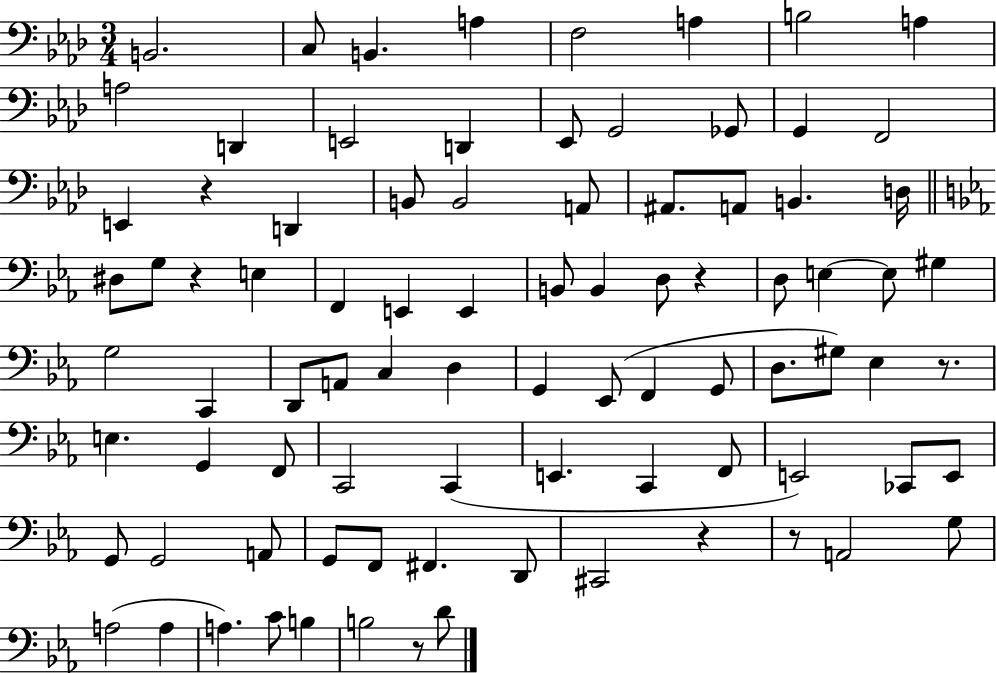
X:1
T:
M:3/4
L:1/8
K:Ab clef=bass
=B,,6 | C, =B,,3 =A,2 | F,4 =A,2 | =B,4 =A,2 |
=A,4 =D,,2 | =E,,4 =D,,2 | E,, G,,4 _G,, | G,,2 F,,4 |
=E,,2 z2 =D,,2 | =B,, =B,,4 =A,, | ^A,,3/2 =A,, =B,,3 =D,/2 ||
K:Eb clef=bass
^D, G, z2 =E,2 | F,,2 =E,,2 =E,,2 | =B,, =B,,2 D, z2 | D, =E,2- =E, ^G,2 |
G,4 C,,2 | D,, =A,, C,2 D,2 | G,,2 (E,, F,,2 G,, | D,3/2 ^G,) E,2 z3/2 |
=E,3 G,,2 F,, | C,,4 (C,,2 | =E,,3 C,,2 F,, | =E,,4) _C,, =E,, |
G,, G,,4 =A,, | G,, F,, ^F,,3 D,, | ^C,,4 z2 | z =A,,4 G, |
(=A,4 =A,2 | =A,3) C =B,2 | =B,4 z D |]